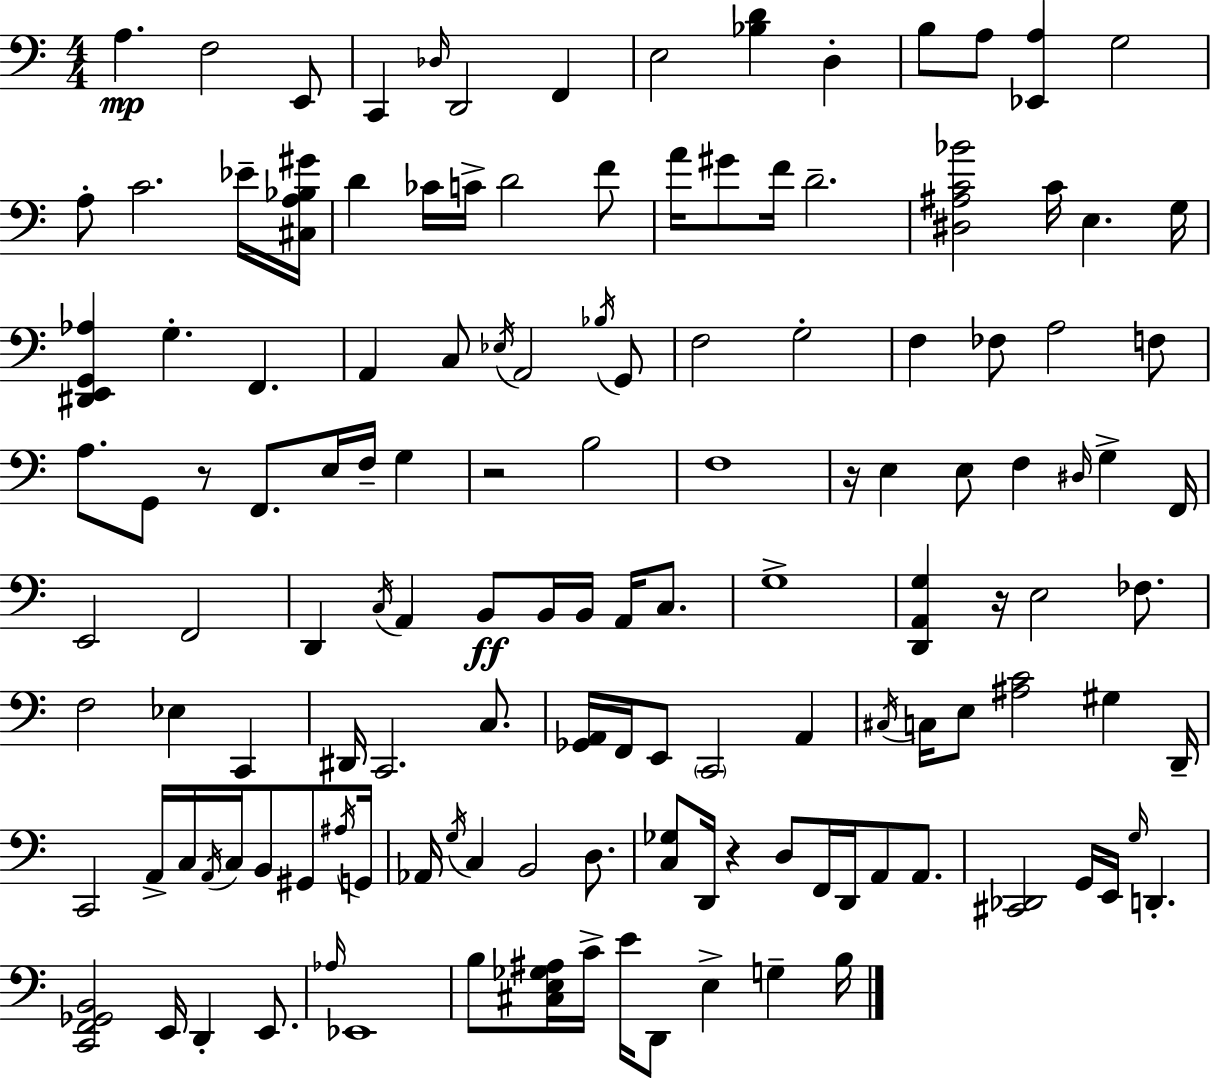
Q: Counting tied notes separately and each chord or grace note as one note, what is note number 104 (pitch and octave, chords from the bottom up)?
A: B2